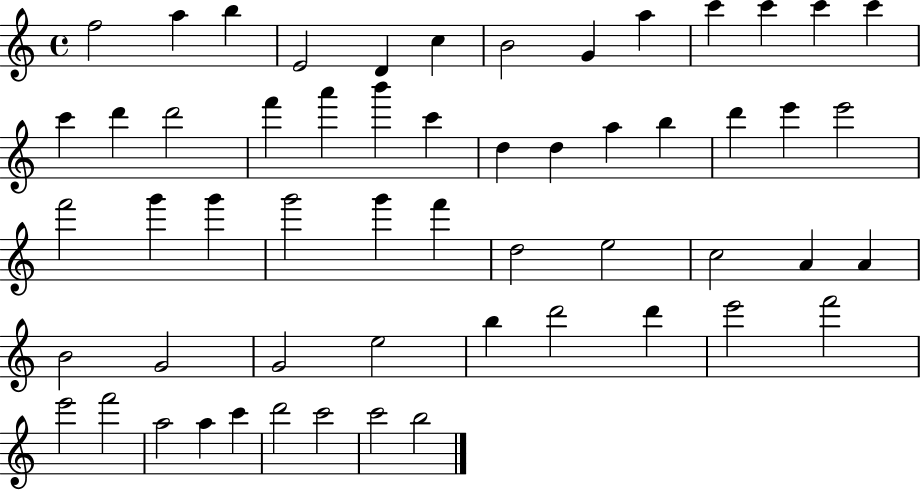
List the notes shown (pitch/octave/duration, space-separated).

F5/h A5/q B5/q E4/h D4/q C5/q B4/h G4/q A5/q C6/q C6/q C6/q C6/q C6/q D6/q D6/h F6/q A6/q B6/q C6/q D5/q D5/q A5/q B5/q D6/q E6/q E6/h F6/h G6/q G6/q G6/h G6/q F6/q D5/h E5/h C5/h A4/q A4/q B4/h G4/h G4/h E5/h B5/q D6/h D6/q E6/h F6/h E6/h F6/h A5/h A5/q C6/q D6/h C6/h C6/h B5/h